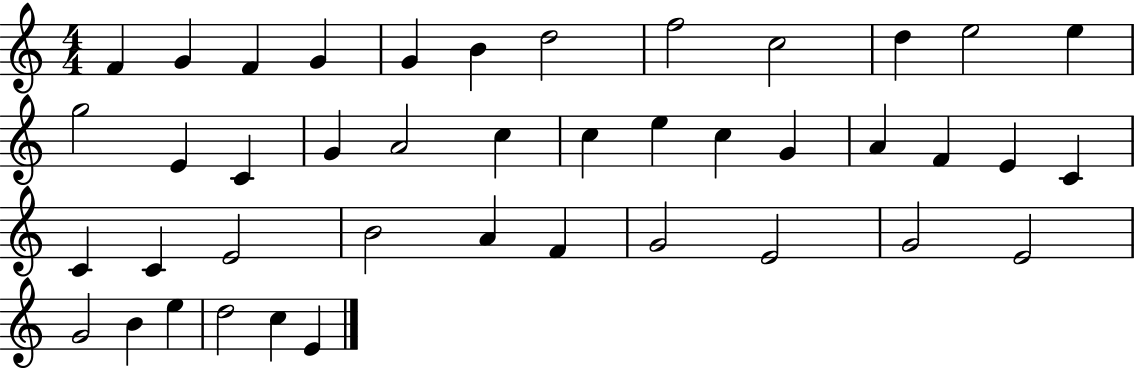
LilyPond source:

{
  \clef treble
  \numericTimeSignature
  \time 4/4
  \key c \major
  f'4 g'4 f'4 g'4 | g'4 b'4 d''2 | f''2 c''2 | d''4 e''2 e''4 | \break g''2 e'4 c'4 | g'4 a'2 c''4 | c''4 e''4 c''4 g'4 | a'4 f'4 e'4 c'4 | \break c'4 c'4 e'2 | b'2 a'4 f'4 | g'2 e'2 | g'2 e'2 | \break g'2 b'4 e''4 | d''2 c''4 e'4 | \bar "|."
}